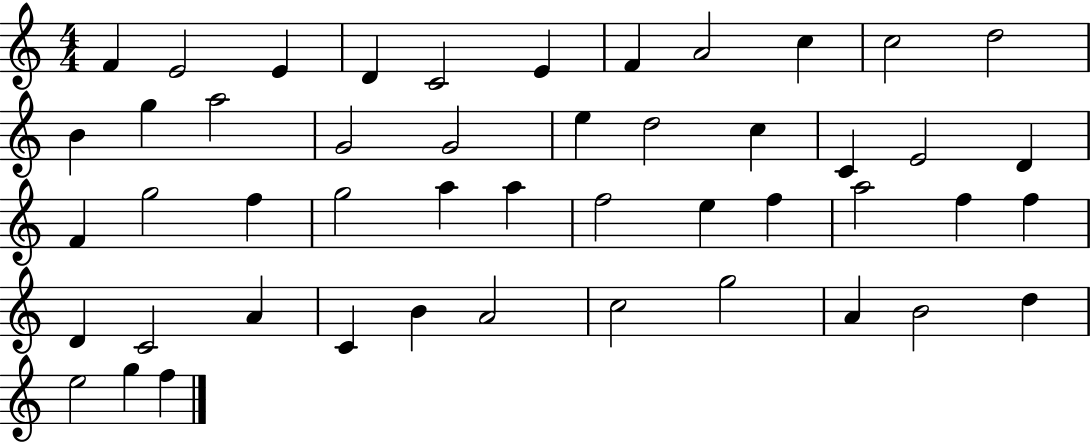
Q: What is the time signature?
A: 4/4